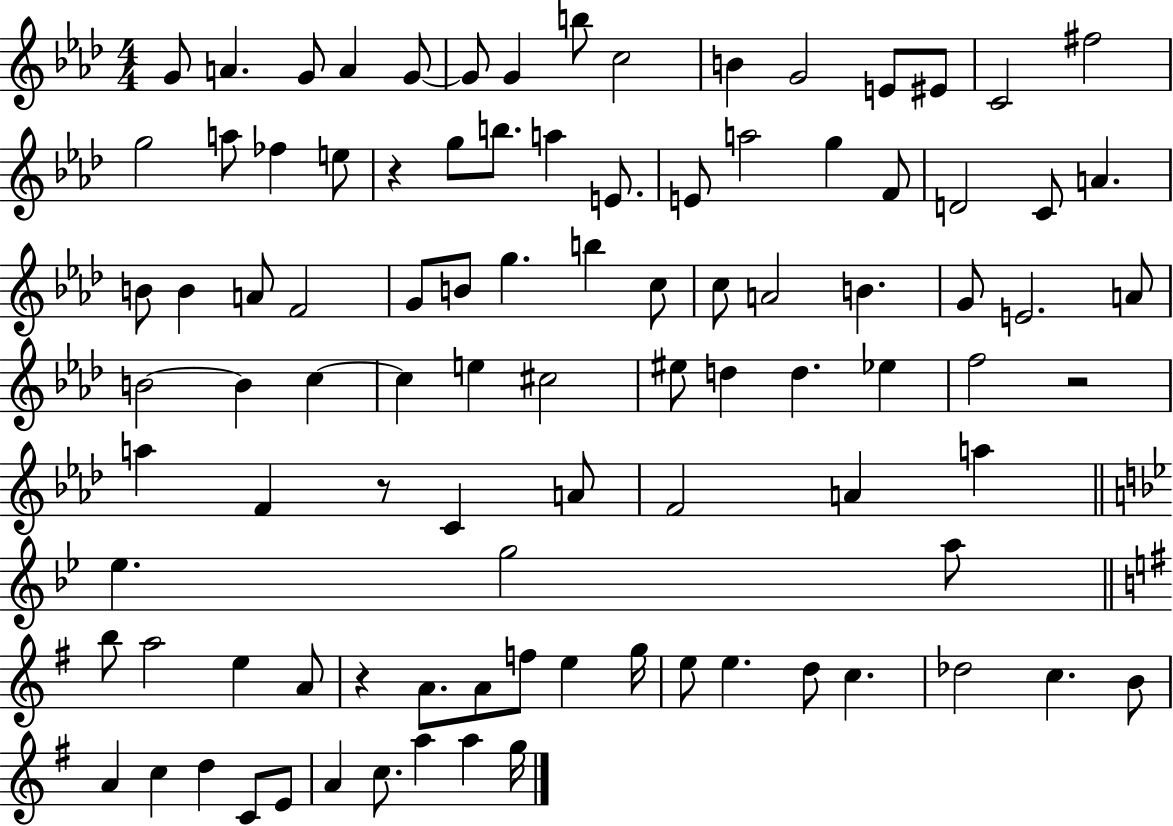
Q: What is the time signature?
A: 4/4